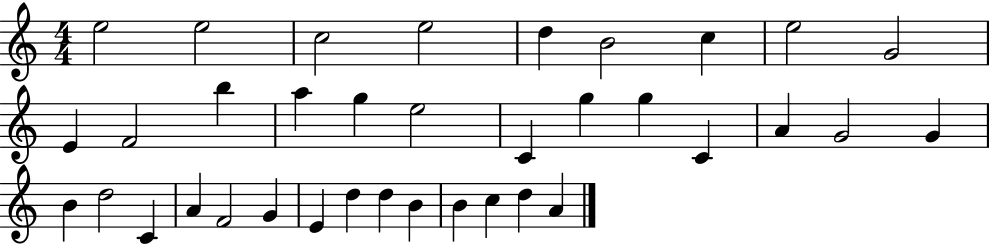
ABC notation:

X:1
T:
M:4/4
L:1/8
K:C
e4 e4 | c4 e4 | d2 B4 c2 | e4 G4 |
E2 F4 b2 | a2 g2 e4 | C2 g2 g2 C2 | A2 G4 G2 |
B2 d4 C2 | A2 F4 G2 | E2 d2 d2 B2 | B2 c2 d2 A2 |]